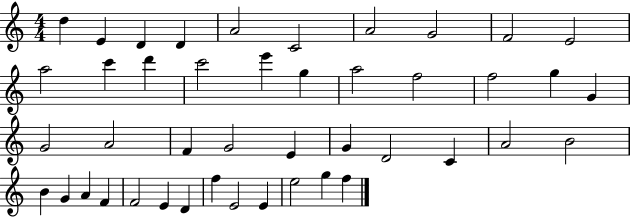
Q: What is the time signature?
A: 4/4